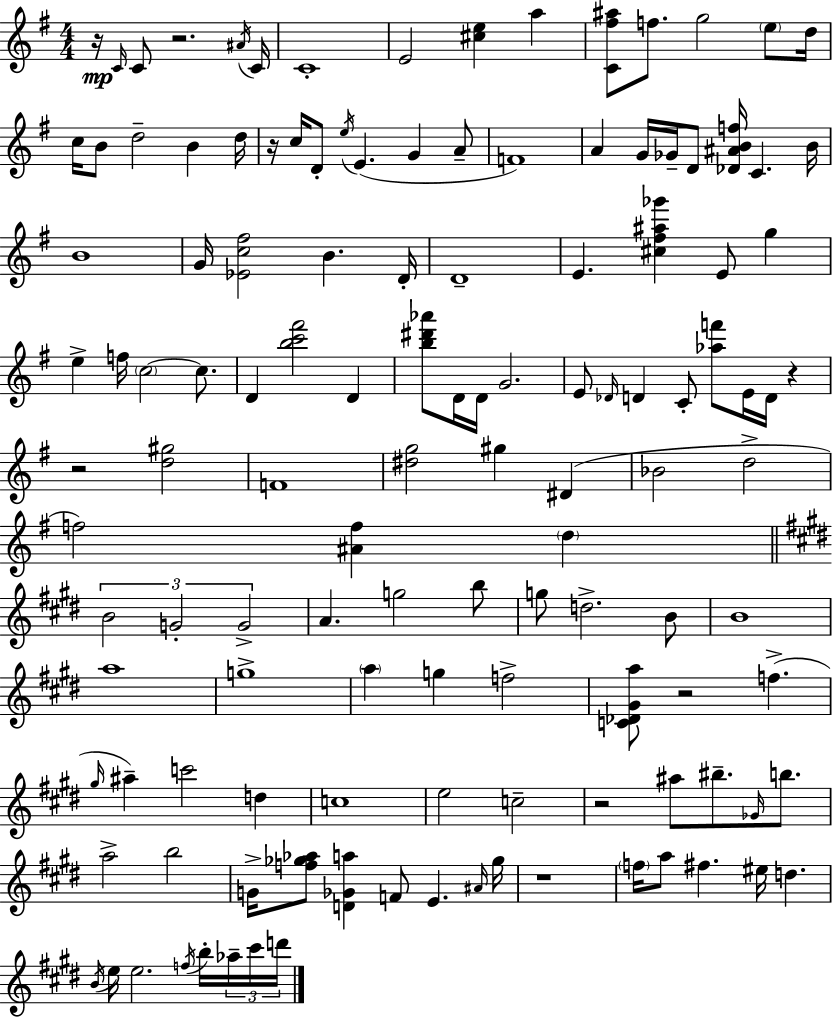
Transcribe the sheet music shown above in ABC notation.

X:1
T:
M:4/4
L:1/8
K:Em
!mp!z/2 {C/2} C z6 {/^A/2} C/2 | .C8 | E4 [^ce]2 a2 | [Cf^a] =f3/2 g4 e d/2 |
c/2 B !tenuto!d4 B2 d/2 | z/2 c/2 .D {/e/2} (E3 G2 !tenuto!A | =F8) | A2 G/2 !tenuto!_G/2 D [_D^AB=f]/2 C3 B/2 |
B8 | G/2 [_Ecf]4 B3 .D/2 | !tenuto!D8 | E3 [^cf^a_g']2 E =g2 |
!accent!e2 =f/2 c4- c3/2 | D2 [bc'f']4 D2 | [b^d'_a'] =D/2 =D/2 G6 | E {_D/2} =D2 .C [_a=f'] E/2 =D/2 z2 |
z4 [d^g]4 | =F8 | [^dg]4 ^g2 (^D2 | _B4 !accent!d4 |
=f4) [^A=f]2 d2 ||
K:E
(3B4 .=G4 !accent!=G4 | A3 =g4 b | =g !accent!=d6 B | B8 |
a8 | !accent!=g8 | a2 =g2 !accent!=f4 | [=C_DGa] z4 (!accent!=f3 |
{g/2} !tenuto!^a2) =c'4 =d2 | =c8 | e4 !tenuto!=c4 | z4 ^a !tenuto!^b3/2 {_G/2} =b3/2 |
!accent!a4 b4 | !accent!=G/2 [=f_g_a] [=D_G=a]2 =F E3 {^A/2} _g/2 | z8 | =f/2 a ^f3 ^e/2 =d3 |
{/B/2} e/2 e6 {/=f/2} .b/2 (3!tenuto!_a/2 c'/2 =d'/2 |]